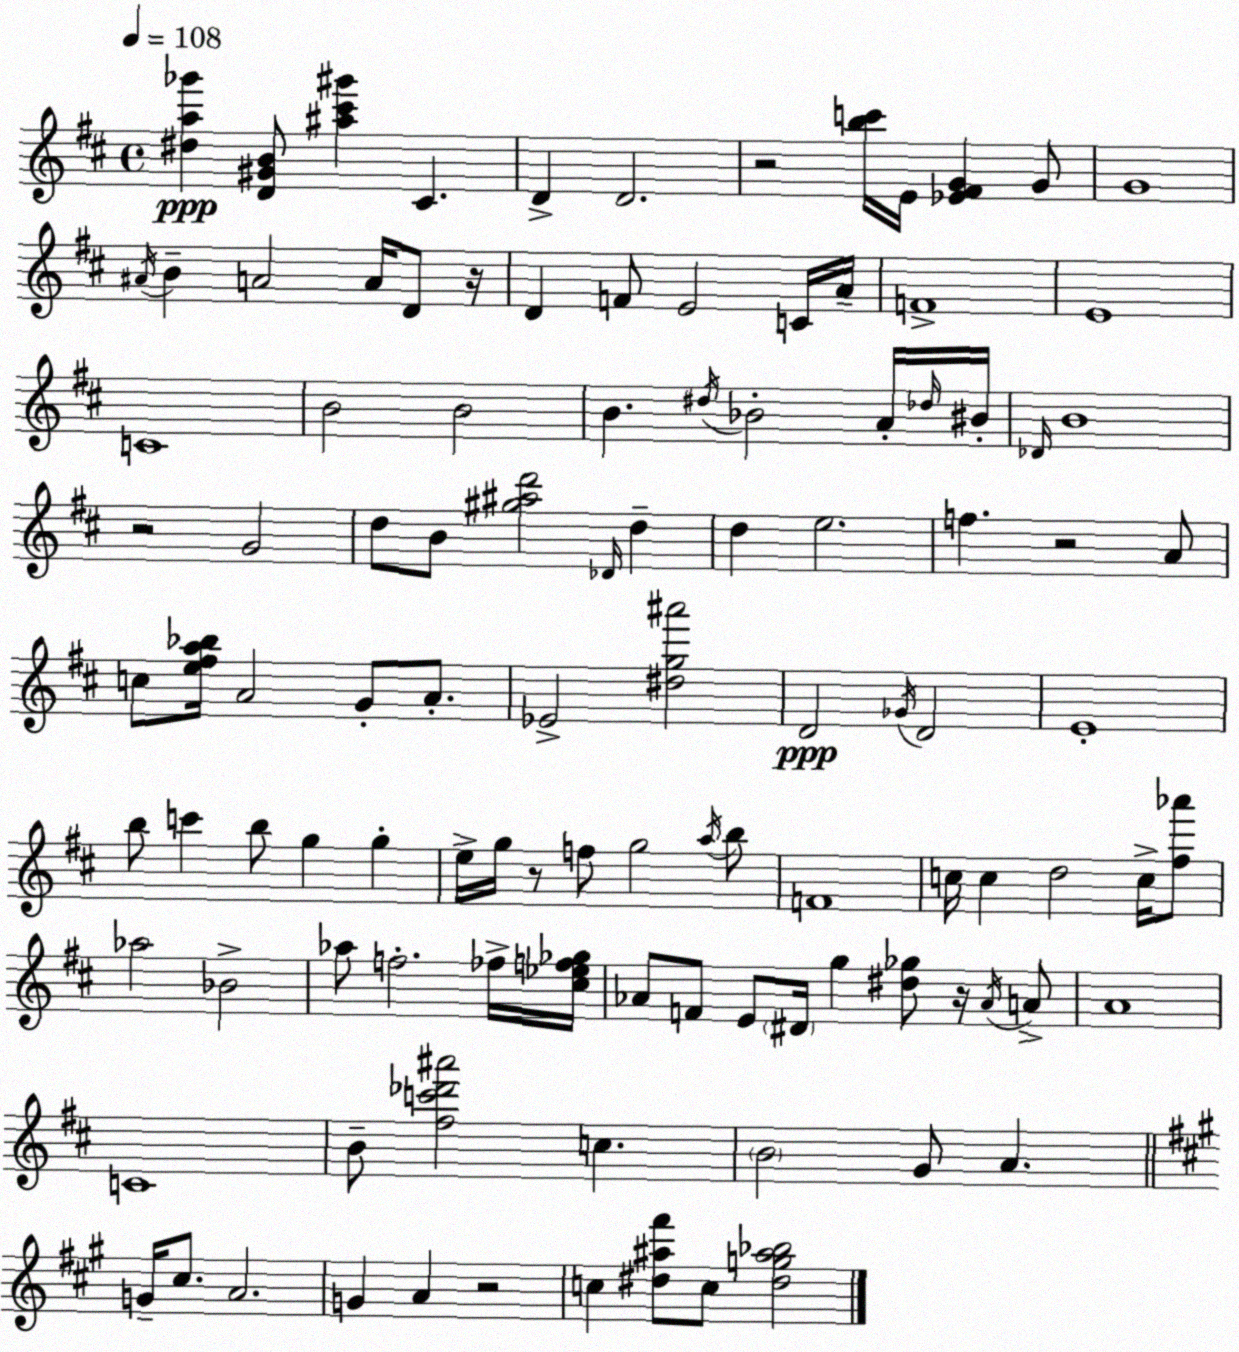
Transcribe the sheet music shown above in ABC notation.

X:1
T:
M:C
L:1/8
Q:1/4=108
K:D
!ppp![^da_g']2 [=D^GB] [^ac'^g']2 C3 | !accent!D2 D6 | z4 [b=c']/2 E/2 [_EFG]2 G | G8 |
{/^A/2} !tenuto!B2 =A4 =A/2 D z/2 | D2 =F E4 =C/2 !tenuto!A/2 | !accent!=F8 | E8 |
=C8 | B4 B4 | B3 {/^d/2} ._B4 .A/2 {_d/2} .^B/2 | {_D/2} B8 |
z4 G4 | d B [^g^ad']4 {_D/2} !tenuto!=d2 | d2 e6 | =f3 z4 A |
=c [efa_b]/2 A4 .G .A3/2 | !accent!_E4 [^dg^a']4 | !ppp!D4 {/_G/2} D4 | .E8 |
b =c'2 b g2 .g2 | !accent!e/2 g/2 z =f g4 {/a/2} b | =F8 | =c/2 =c2 d4 !accent!=c/2 [f_a'] |
_a4 !accent!_B4 | _a .=f6 !accent!_f/2 [c_e=f_g]/2 | _A =F E ^D/2 g2 [^d_g] z/2 {/_A/2} !accent!=A | A8 |
=C8 | !tenuto!B [f=c'_d'^a']4 =c3 | B4 G A3 ||
K:A
!tenuto!=G/2 c3/2 A6 | =G2 A2 z4 | =c2 [^d^af'] =c [^d=g^a_b]4 |]